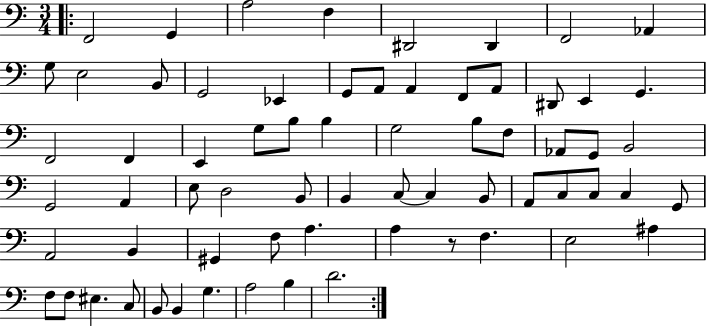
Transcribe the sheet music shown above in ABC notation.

X:1
T:
M:3/4
L:1/8
K:C clef=bass
|: F,,4 G,,2 | A,4 F,2 | ^D,,4 ^D,,2 | F,,4 _A,,2 |
G, E,4 B,, | G,,4 _E,,2 | G,, A,, A,,2 F,, A,, | ^D,, E,,2 G,,3 |
F,,4 F,,2 | E,,2 G, B, B,2 | G,4 B, F, | _A,, G,, B,,4 |
G,,4 A,,2 | E, D,4 B,, | B,,2 C,- C,2 B,, | A,, C, C, C,2 G,, |
A,,4 B,,2 | ^G,,2 F, A,3 | A,2 z F,3 | E,4 ^A,2 |
F, F, ^E,3 C, | B,, B,,2 G,3 | A,4 B,2 | D6 :|